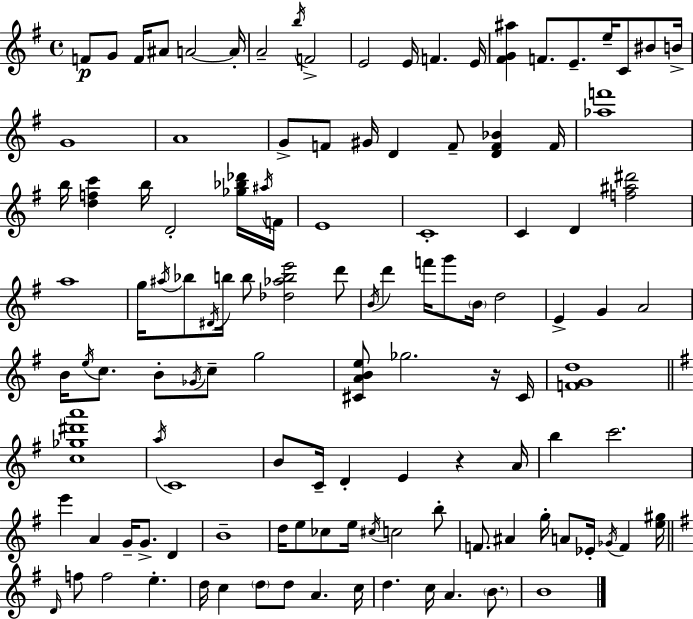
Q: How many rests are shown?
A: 2